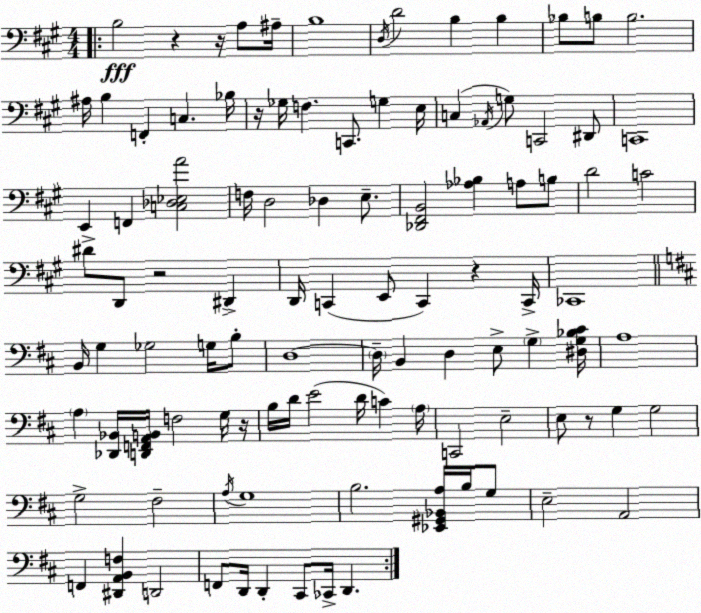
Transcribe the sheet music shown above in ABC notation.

X:1
T:
M:4/4
L:1/8
K:A clef=bass
|: !fff!B,4 z2 z/2 A, !tenuto!^A,/2 | B,8 | {/D,/2} D4 B,2 B,2 | _B, =B, =B,6 |
^A,/2 B,2 .=F,,2 =C,3 _B,/2 | z/2 _G,/2 =F,3 =C,,3/2 =G,2 E,/2 | (=C,2 {/_A,,/2} =G,) =C,,4 ^D,, | =C,,8 |
E,,2 =F,,2 [=C,_D,_E,A]4 | =F,/2 D,4 _D,2 !tenuto!E,3/2 | [_D,,F,,B,,]4 [_A,_B,]2 =A, =B, | D4 =C4 |
!accent!^D =D,, z4 !accent!^D,,2 | D,,/2 (=C,,2 E,, =C,,2) z2 !accent!=C,,/2 | _C,,8 ||
K:Bm clef=bass
B,,/2 G,2 _G,4 =G,/2 .B, | D,8- | !tenuto!D,/2 B,,2 D,2 !accent!E, !accent!G,2 [^D,G,_B,C]/2 | A,8 |
A,2 [_D,,_B,,]/2 [=D,,=F,,A,,=B,,]/2 =F,4 G,/2 z/2 | B,/2 D/2 (E4 D/2 =C2) A,/2 | =C,,4 !tenuto!E,4 | E, z G,2 G,4 |
!accent!G,4 !tenuto!F,4 | {/A,/2} G,8 | B,6 [_E,,^G,,_B,,A,]/2 =B,/2 =G, | !tenuto!E,4 A,,4 |
=F,,2 [^D,,A,,B,,=F,]2 =D,,4 | =F,, D,,/2 .D,,2 C,, !accent!_C,,/2 D,,3 :|